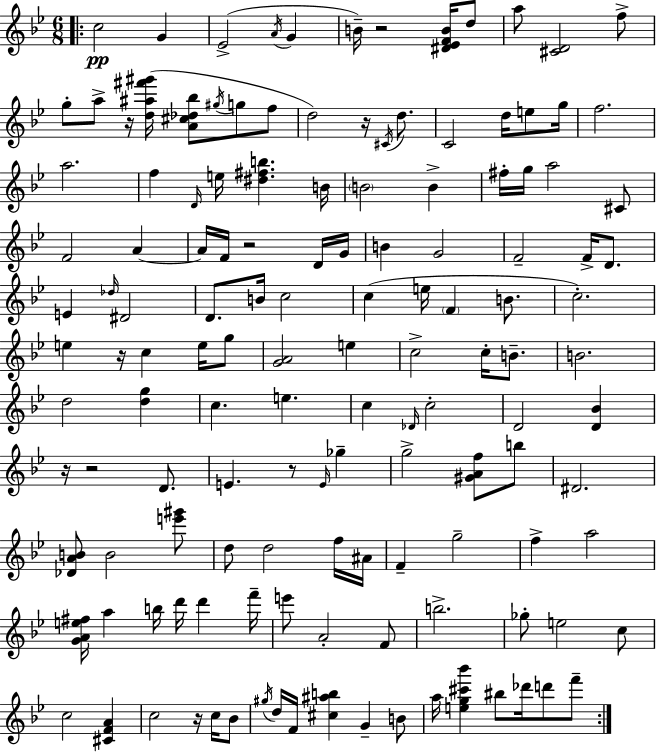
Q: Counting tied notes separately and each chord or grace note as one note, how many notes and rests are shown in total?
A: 137